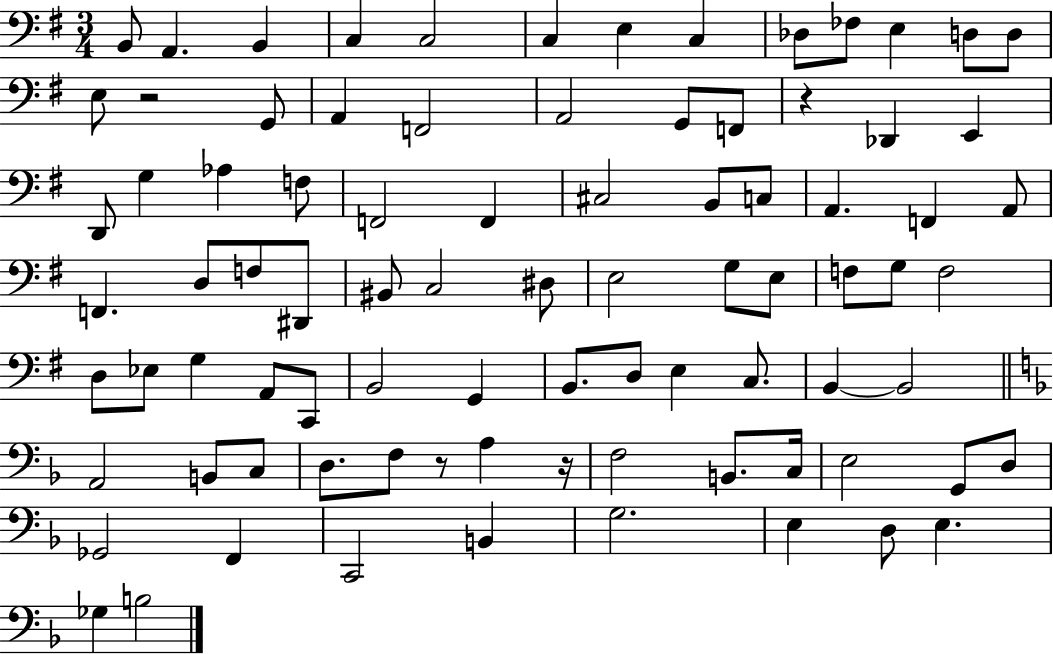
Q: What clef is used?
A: bass